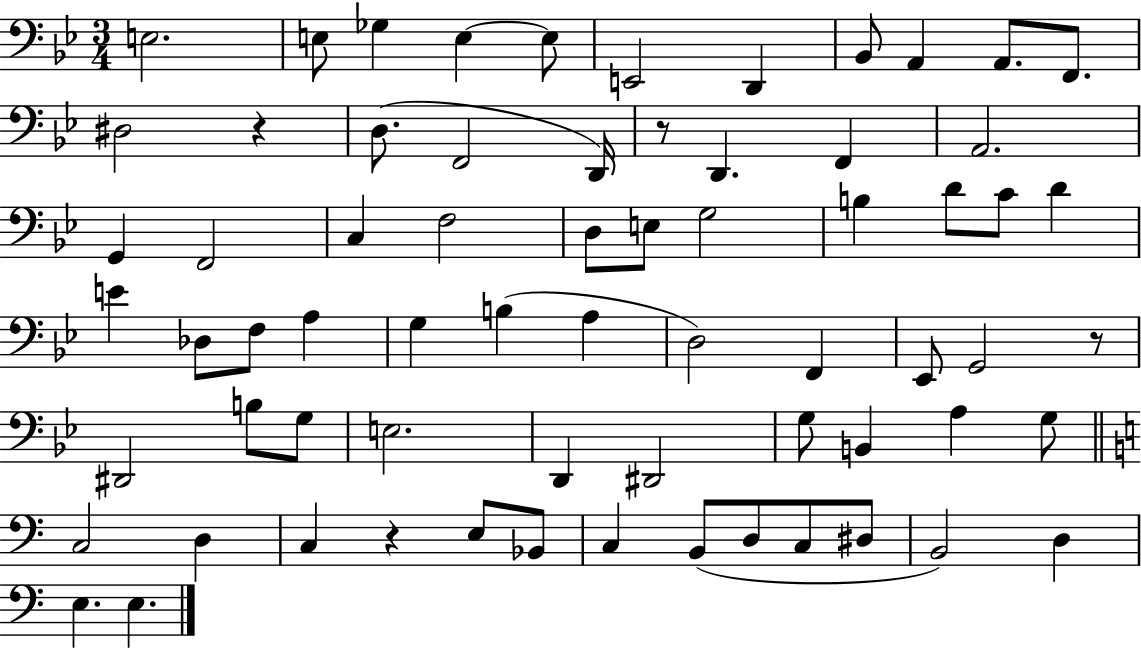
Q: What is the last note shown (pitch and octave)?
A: E3